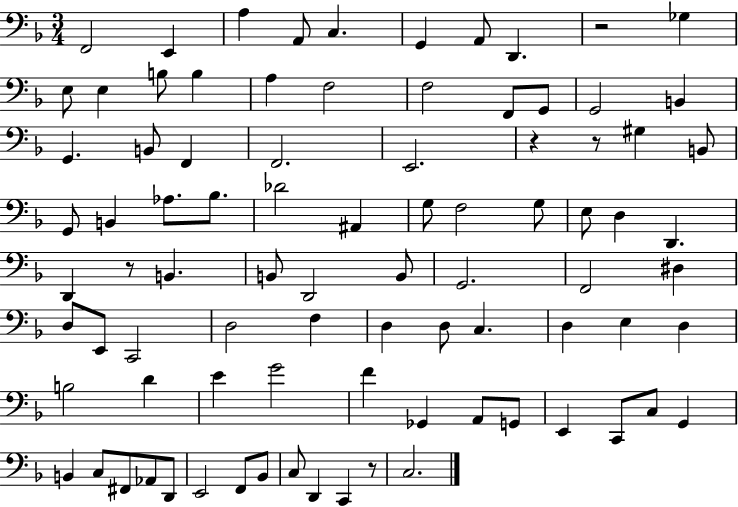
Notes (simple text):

F2/h E2/q A3/q A2/e C3/q. G2/q A2/e D2/q. R/h Gb3/q E3/e E3/q B3/e B3/q A3/q F3/h F3/h F2/e G2/e G2/h B2/q G2/q. B2/e F2/q F2/h. E2/h. R/q R/e G#3/q B2/e G2/e B2/q Ab3/e. Bb3/e. Db4/h A#2/q G3/e F3/h G3/e E3/e D3/q D2/q. D2/q R/e B2/q. B2/e D2/h B2/e G2/h. F2/h D#3/q D3/e E2/e C2/h D3/h F3/q D3/q D3/e C3/q. D3/q E3/q D3/q B3/h D4/q E4/q G4/h F4/q Gb2/q A2/e G2/e E2/q C2/e C3/e G2/q B2/q C3/e F#2/e Ab2/e D2/e E2/h F2/e Bb2/e C3/e D2/q C2/q R/e C3/h.